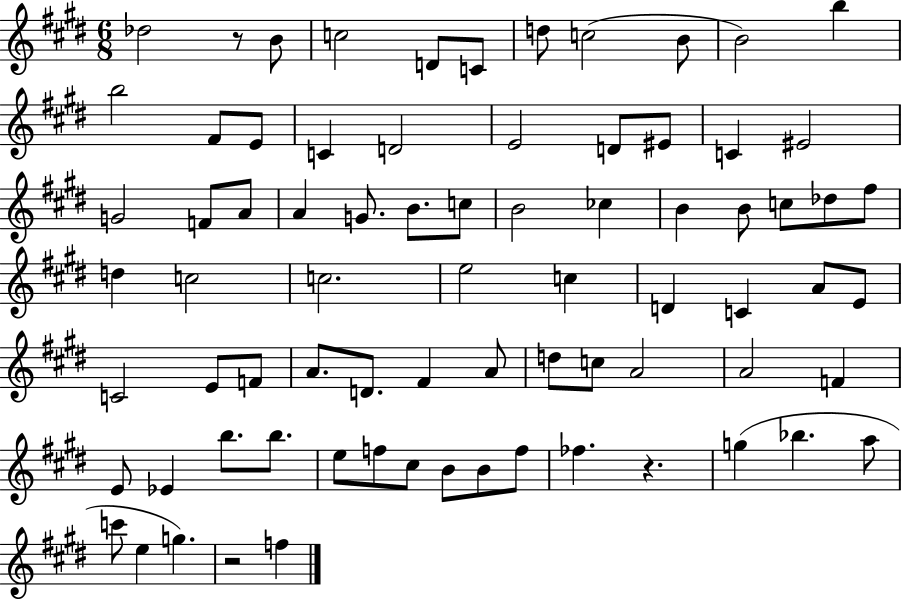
X:1
T:
M:6/8
L:1/8
K:E
_d4 z B | =c4 =D =C | =d (=c4 B | B4) b2 |
b4 F E | =C2 =D4 | E4 =D ^E | =C2 ^E4 |
=G4 =F A | A2 =G3/2 B3/2 =c | B4 _c2 | B2 B =c _d f |
=d2 =c4 | =c6 | e4 =c2 | =D2 =C2 A E |
=C4 E =F | A3/2 =D3/2 F2 A | =d =c A4 | A4 =F2 |
E _E2 b3/2 b3/2 | e =f c B B =f | _f3 z3 | (=g2 _b3 a |
=c' e2 =g3) | z4 =f2 |]